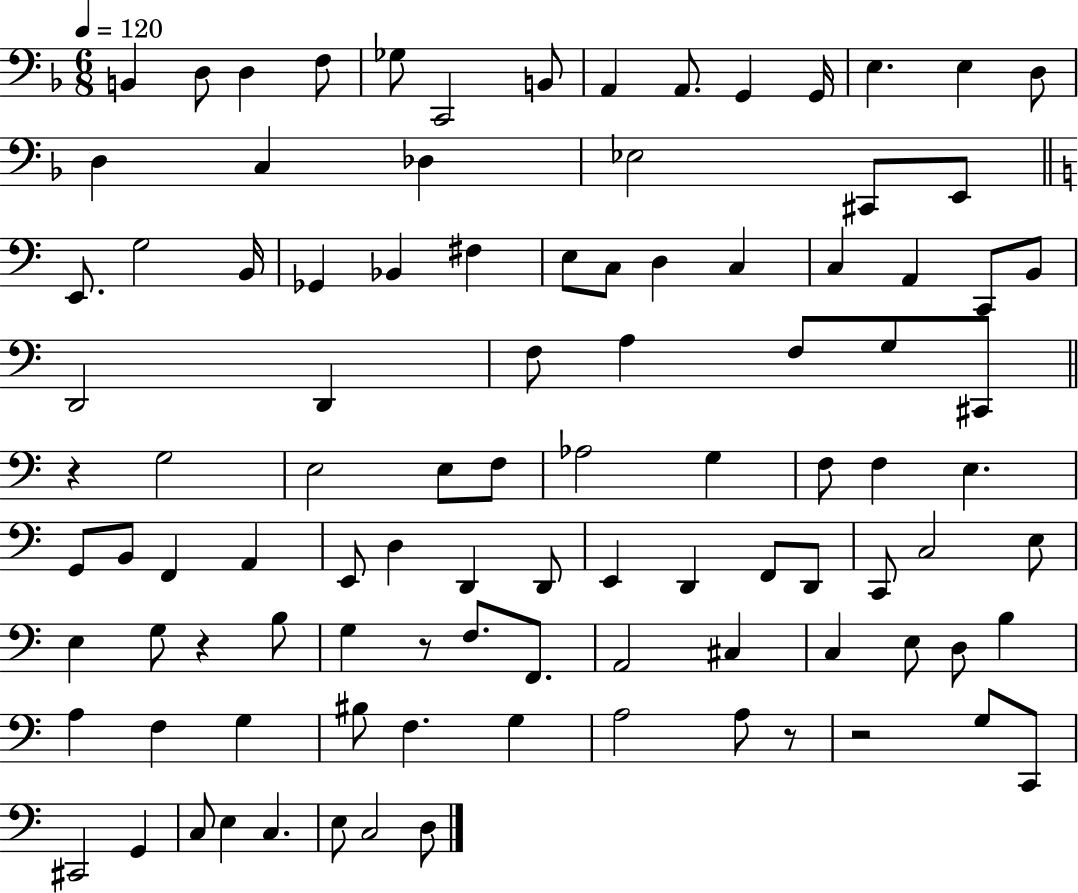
{
  \clef bass
  \numericTimeSignature
  \time 6/8
  \key f \major
  \tempo 4 = 120
  b,4 d8 d4 f8 | ges8 c,2 b,8 | a,4 a,8. g,4 g,16 | e4. e4 d8 | \break d4 c4 des4 | ees2 cis,8 e,8 | \bar "||" \break \key a \minor e,8. g2 b,16 | ges,4 bes,4 fis4 | e8 c8 d4 c4 | c4 a,4 c,8 b,8 | \break d,2 d,4 | f8 a4 f8 g8 cis,8 | \bar "||" \break \key c \major r4 g2 | e2 e8 f8 | aes2 g4 | f8 f4 e4. | \break g,8 b,8 f,4 a,4 | e,8 d4 d,4 d,8 | e,4 d,4 f,8 d,8 | c,8 c2 e8 | \break e4 g8 r4 b8 | g4 r8 f8. f,8. | a,2 cis4 | c4 e8 d8 b4 | \break a4 f4 g4 | bis8 f4. g4 | a2 a8 r8 | r2 g8 c,8 | \break cis,2 g,4 | c8 e4 c4. | e8 c2 d8 | \bar "|."
}